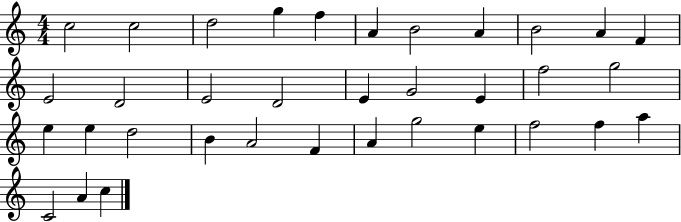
X:1
T:
M:4/4
L:1/8
K:C
c4 c4 | d4 g2 f2 | A2 B4 A2 | B4 A2 F2 |
E4 D4 | E4 D4 | E2 G4 E2 | f4 g4 |
e2 e2 d4 | B2 A4 F2 | A2 g4 e2 | f4 f2 a2 |
C4 A2 c2 |]